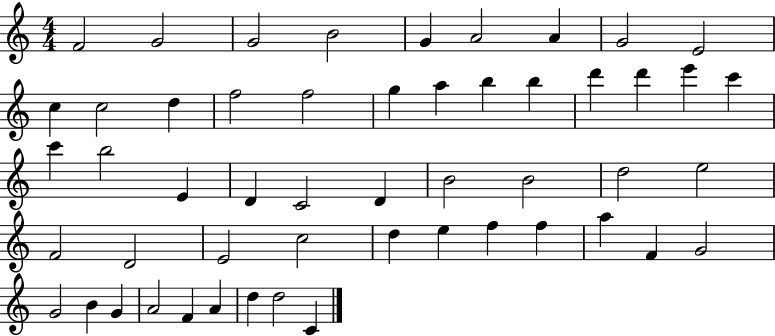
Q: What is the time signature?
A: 4/4